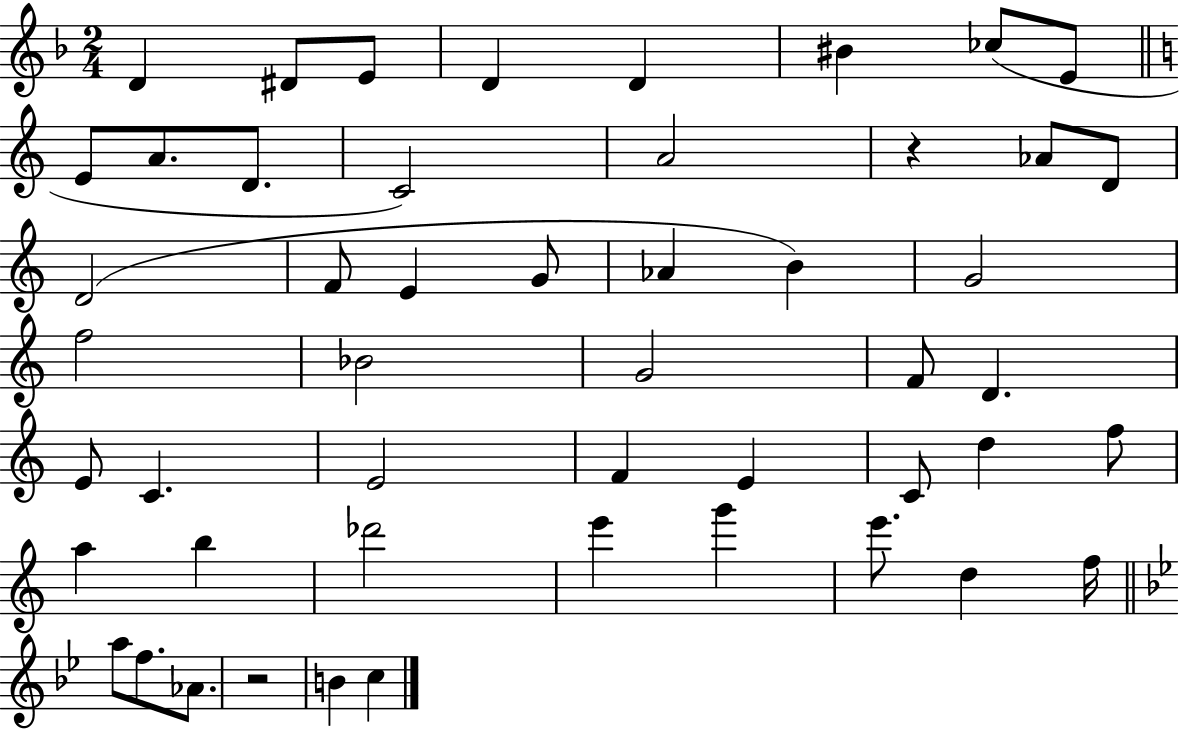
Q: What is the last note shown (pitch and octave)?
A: C5